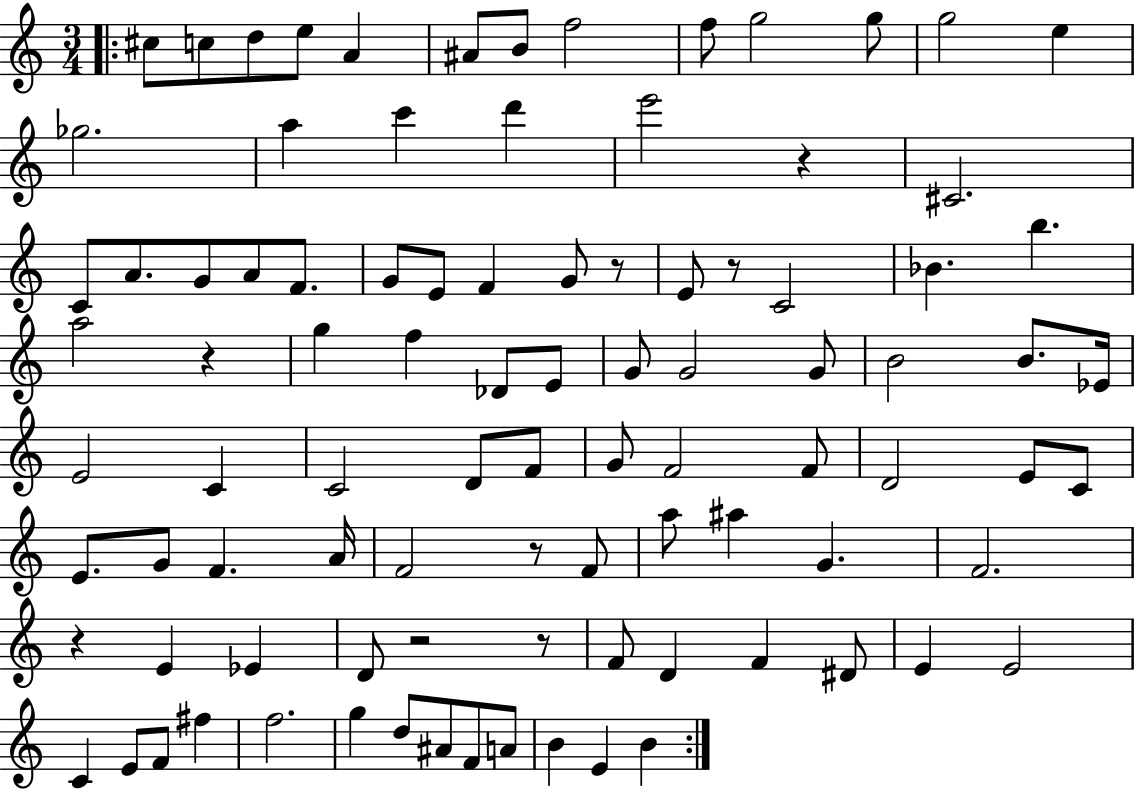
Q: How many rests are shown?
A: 8